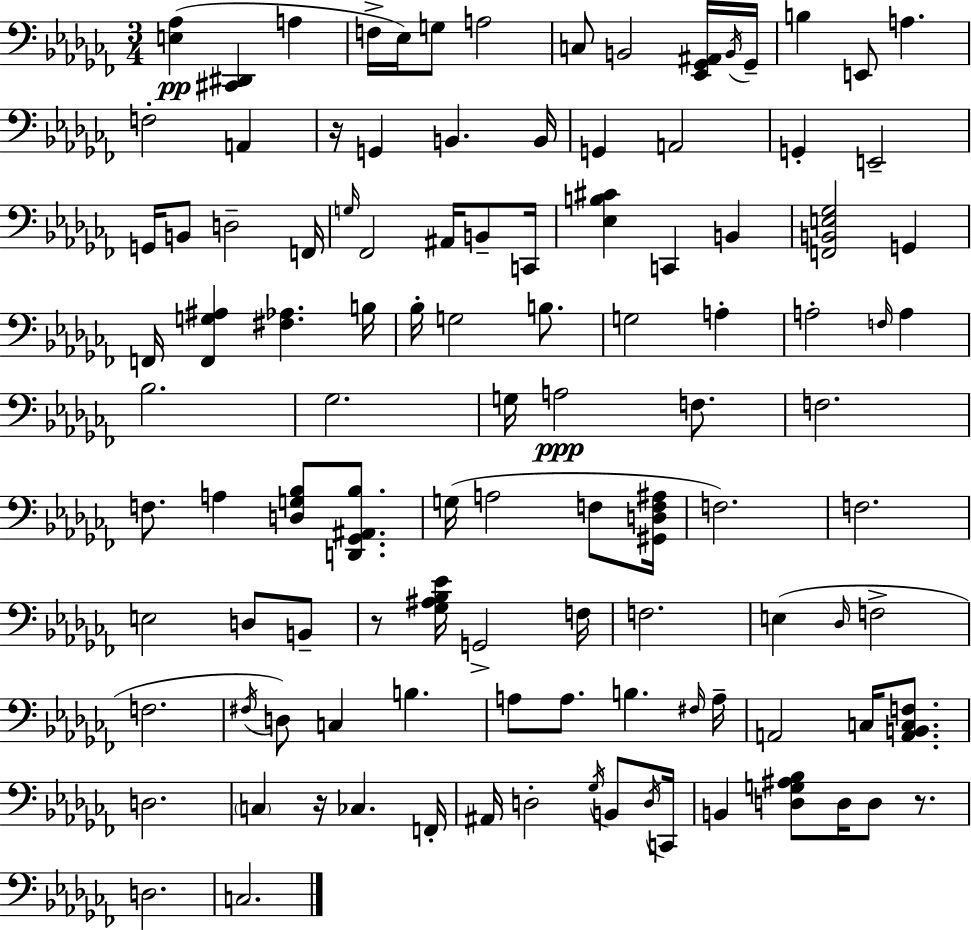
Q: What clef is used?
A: bass